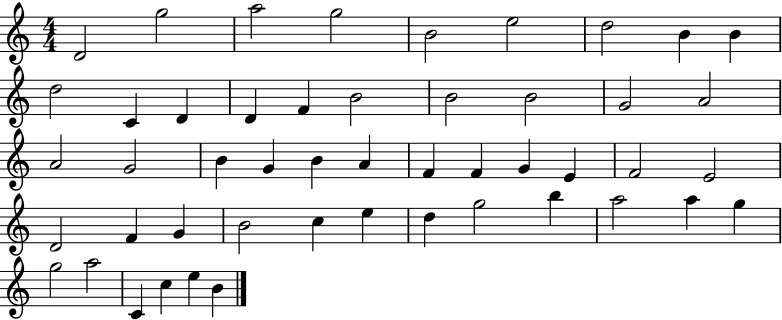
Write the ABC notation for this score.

X:1
T:
M:4/4
L:1/8
K:C
D4 g4 | a4 g4 | B4 e4 | d4 B2 B2 |
d4 C2 D2 | D2 F2 B4 | B4 B4 | G4 A4 |
A4 G4 | B2 G2 B2 A2 | F2 F2 G2 E2 | F4 E4 |
D4 F2 G2 | B4 c2 e2 | d2 g4 b2 | a4 a2 g2 |
g4 a4 | C2 c2 e2 B2 |]